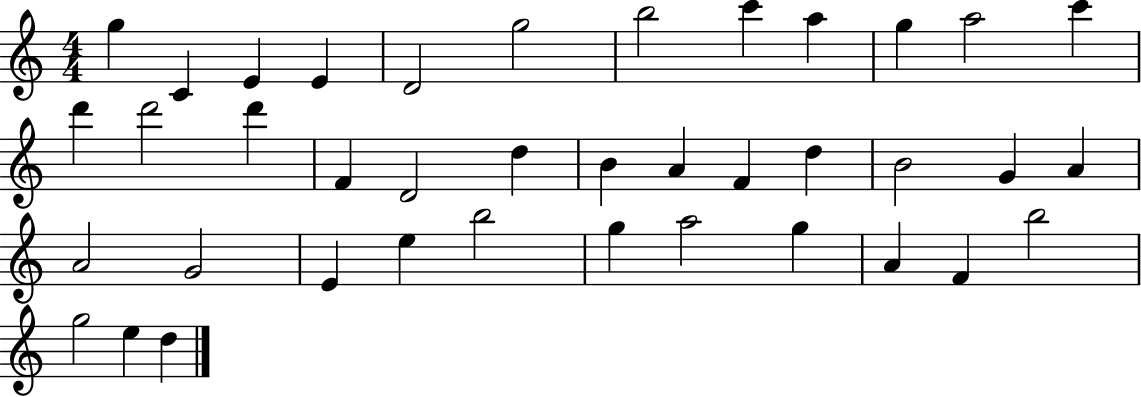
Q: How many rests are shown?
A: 0